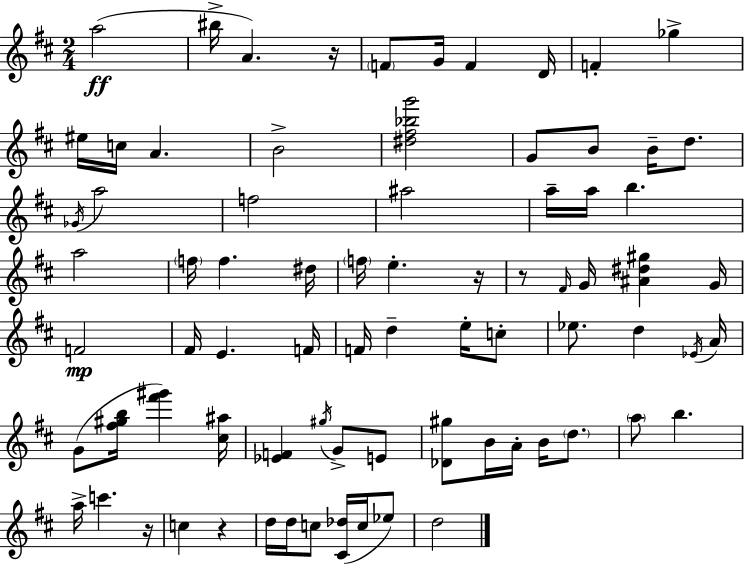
A5/h B#5/s A4/q. R/s F4/e G4/s F4/q D4/s F4/q Gb5/q E#5/s C5/s A4/q. B4/h [D#5,F#5,Bb5,G6]/h G4/e B4/e B4/s D5/e. {Gb4/s} A5/h F5/h A#5/h A5/s A5/s B5/q. A5/h F5/s F5/q. D#5/s F5/s E5/q. R/s R/e {F#4/s} G4/s [A#4,D#5,G#5]/q G4/s F4/h F#4/s E4/q. F4/s F4/s D5/q E5/s C5/e Eb5/e. D5/q {Eb4/s} A4/s G4/e [F#5,G#5,B5]/s [F#6,G#6]/q [C#5,A#5]/s [Eb4,F4]/q {G#5/s} G4/e E4/e [Db4,G#5]/e B4/s A4/s B4/s D5/e. A5/e B5/q. A5/s C6/q. R/s C5/q R/q D5/s D5/s C5/e [C#4,Db5]/s C5/s Eb5/e D5/h